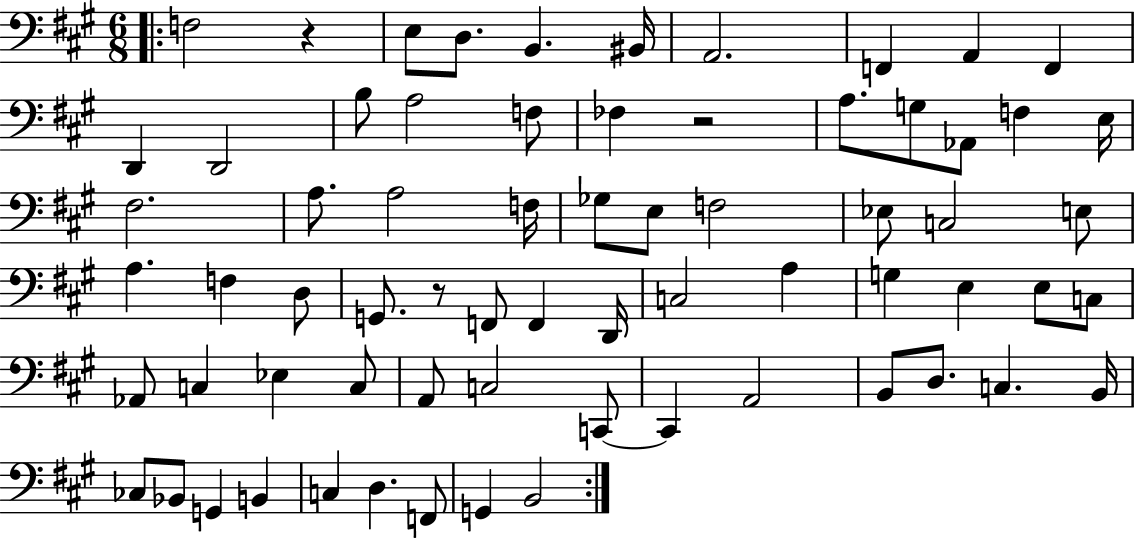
F3/h R/q E3/e D3/e. B2/q. B#2/s A2/h. F2/q A2/q F2/q D2/q D2/h B3/e A3/h F3/e Fb3/q R/h A3/e. G3/e Ab2/e F3/q E3/s F#3/h. A3/e. A3/h F3/s Gb3/e E3/e F3/h Eb3/e C3/h E3/e A3/q. F3/q D3/e G2/e. R/e F2/e F2/q D2/s C3/h A3/q G3/q E3/q E3/e C3/e Ab2/e C3/q Eb3/q C3/e A2/e C3/h C2/e C2/q A2/h B2/e D3/e. C3/q. B2/s Cb3/e Bb2/e G2/q B2/q C3/q D3/q. F2/e G2/q B2/h